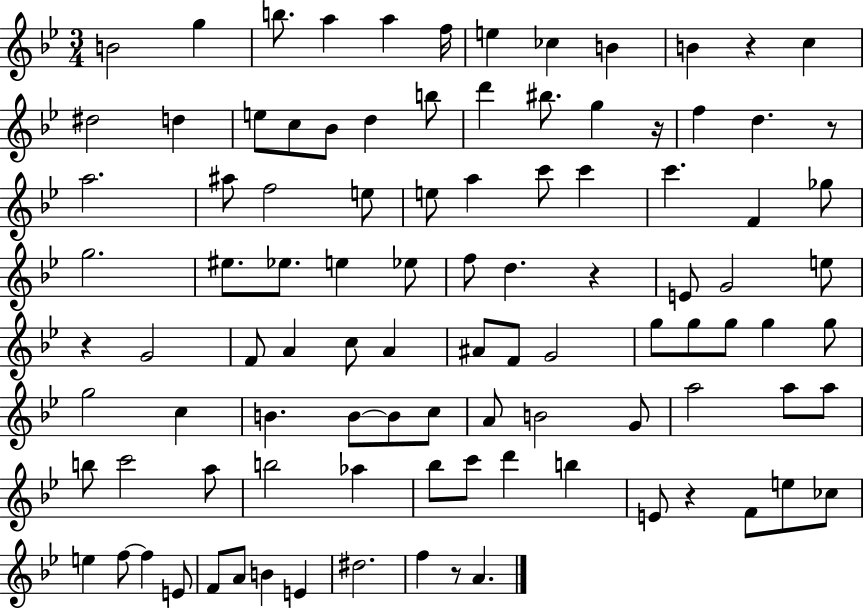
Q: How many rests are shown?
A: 7